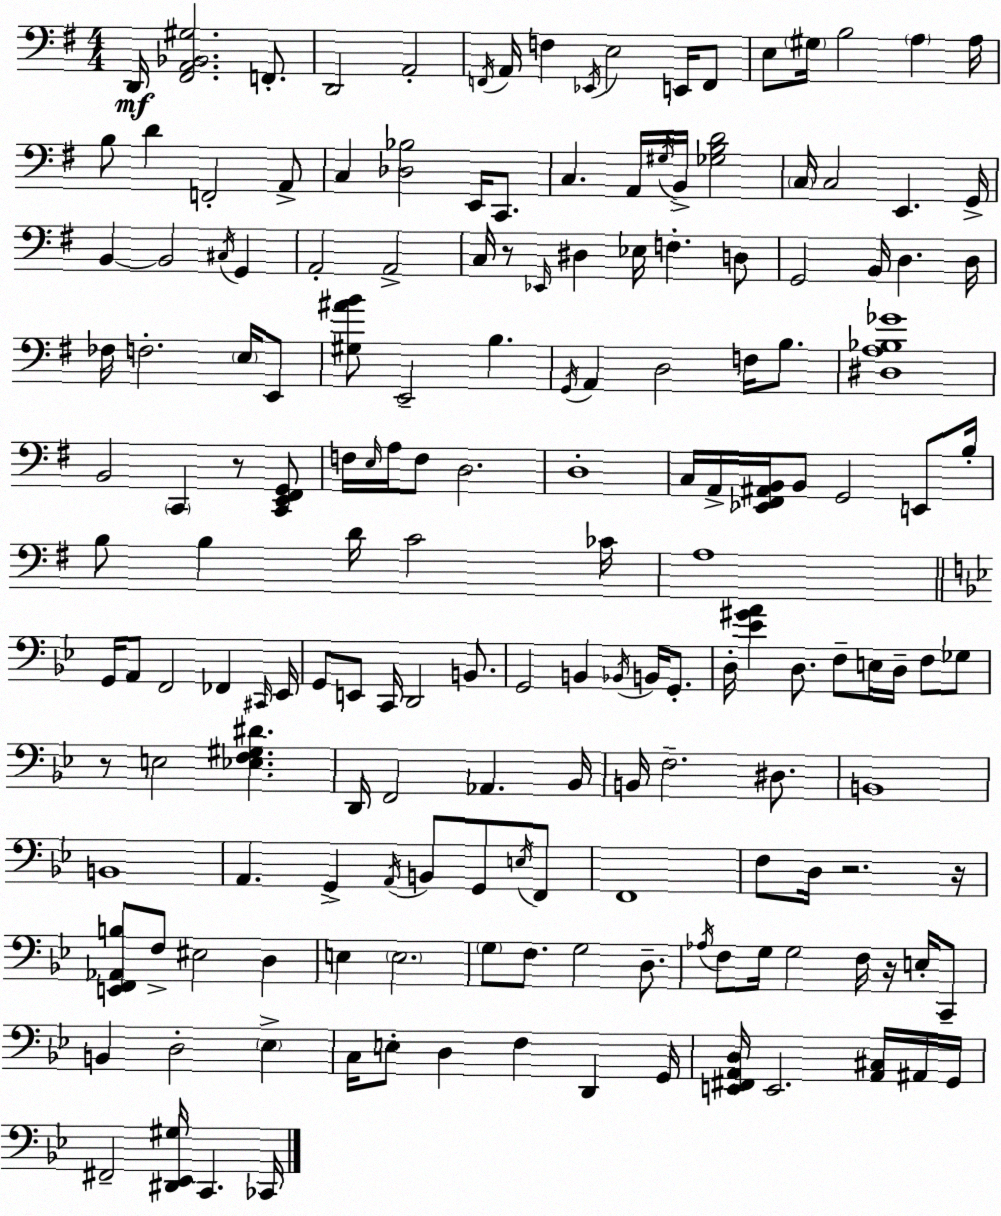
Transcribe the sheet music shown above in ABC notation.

X:1
T:
M:4/4
L:1/8
K:Em clef=bass
!mf!D,,/2 [F,,A,,_B,,^G,]6 .=F,,3/2 | D,,4 .A,,4 | {/=F,,/2} A,,/2 =F,2 {/_E,,/2} =E,4 =E,,/2 =F,, | E, ^G,/2 B,4 A,2 A,/2 |
B, D2 .=F,,4 !accent!A,, | C,2 [_D,_B,]4 E,,/2 C,,3/2 | C,3 A,,/2 {/^G,/2} !accent!B,,/2 [_G,B,D]4 | C,/2 C,4 E,,3 !accent!G,,/2 |
B,,2- B,,4 {/^C,/2} G,,2 | .A,,4 !accent!A,,4 | C,/2 z {_E,,/2} ^D,2 _E,/2 .=F,3 =D, | G,,4 B,,/2 D,3 D,/2 |
_F,/2 .=F,6 E,/2 E,, | [^G,^AB] !tenuto!E,,4 B,3 | {/G,,/2} A,,2 D,4 =F,/2 B,3/2 | [^D,A,_B,_G]8 |
B,,4 C,,2 z [C,,E,,F,,G,,] | =F,/2 {E,/2} A,/2 =F, D,6 | .D,8 | C,/2 !accent!A,,/2 [_E,,F,,^A,,B,,]/2 B,, G,,4 =E,, .B,/2 |
B, B,2 D/2 C4 _C/2 | A,8 ||
K:Gm clef=bass
G,,/2 A,, F,,4 _F,,2 {^C,,/2} E,,/2 | G,, =E,, C,,/2 D,,4 =B,,3/2 | G,,4 =B,,2 {/_B,,/2} =B,,/2 .G,,3/2 | .D,/2 [E^GA]2 D,3/2 !tenuto!F, =E,/2 !tenuto!D,/2 F, _G, |
z =E,4 [_E,F,^G,^D]3 | D,,/2 F,,4 _A,,3 B,,/2 | =B,,/2 !tenuto!F,6 ^D,3/2 | =B,,8 |
=B,,8 | A,,3 !accent!G,,2 {/A,,/2} =B,, G,, {/=E,/2} F,, | F,,8 | F, D,/2 z6 z/2 |
[=E,,F,,_A,,=B,] !accent!F, ^E,4 D,2 | =E,2 =E,6 | G, F,3/2 G,4 !tenuto!D,3/2 | {/_A,/2} F, G,/2 G,4 F,/2 z/2 .=E,/2 !tenuto!C,, |
=B,,2 .D,4 !accent!E,2 | C,/2 .=E, D,2 F,2 D,,2 G,,/2 | [=E,,^F,,A,,D,]/2 =E,,6 [A,,^C,]/2 ^A,,/2 G,,/2 | !tenuto!^F,,4 [^D,,E,,^G,]/2 C,,3 _C,,/2 |]